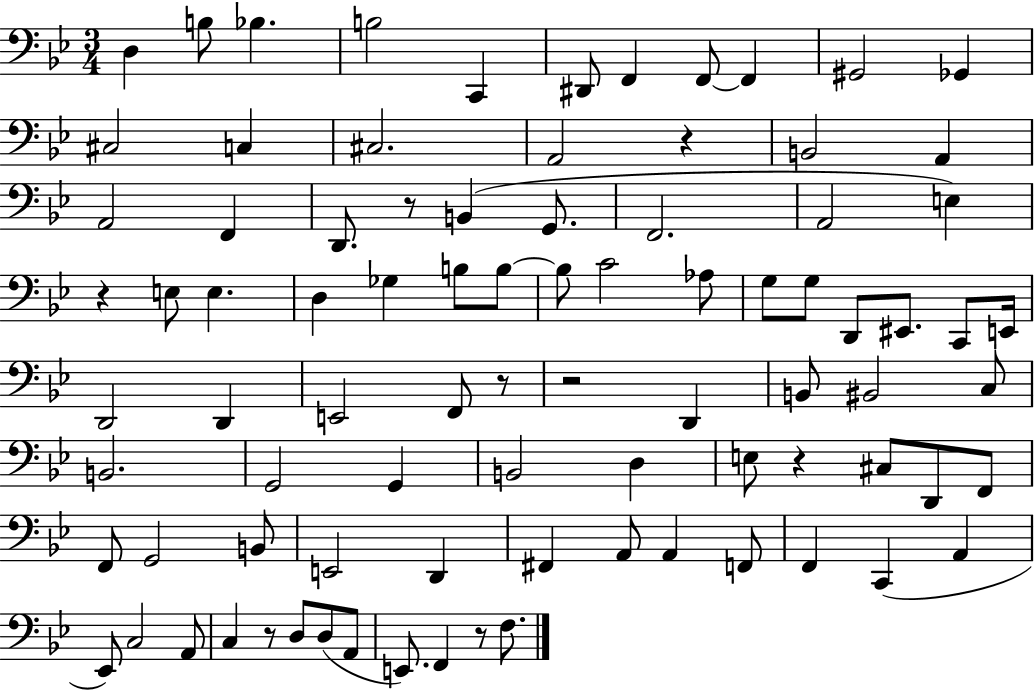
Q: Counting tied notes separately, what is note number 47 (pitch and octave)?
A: B#2